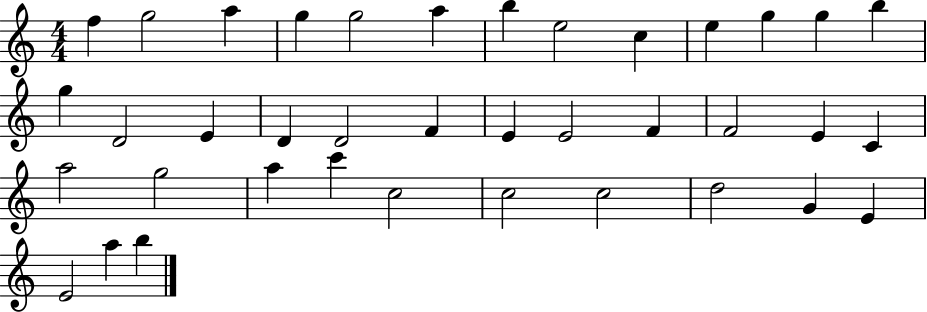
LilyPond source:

{
  \clef treble
  \numericTimeSignature
  \time 4/4
  \key c \major
  f''4 g''2 a''4 | g''4 g''2 a''4 | b''4 e''2 c''4 | e''4 g''4 g''4 b''4 | \break g''4 d'2 e'4 | d'4 d'2 f'4 | e'4 e'2 f'4 | f'2 e'4 c'4 | \break a''2 g''2 | a''4 c'''4 c''2 | c''2 c''2 | d''2 g'4 e'4 | \break e'2 a''4 b''4 | \bar "|."
}